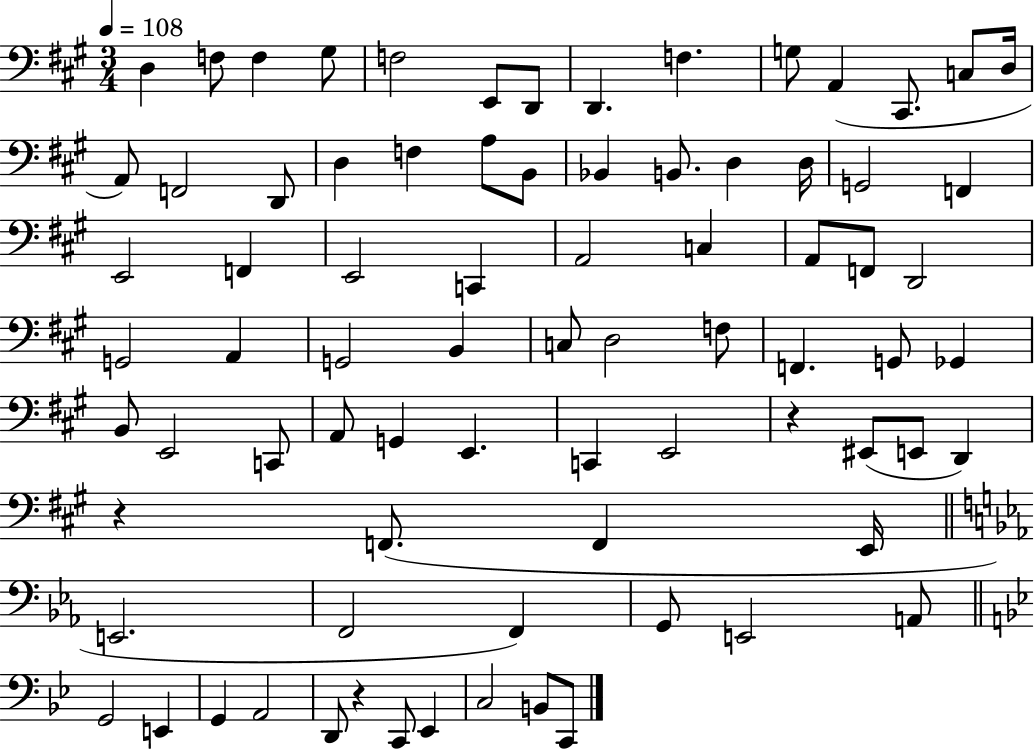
X:1
T:
M:3/4
L:1/8
Q:1/4=108
K:A clef=bass
D,2 =F, =F,2 G, | =F,4 E,, D,, | D,,3 =F,3 | =G, (A,,2 C,,3/2 =C, D,/2 |
A,,) =F,,4 D,, | D,2 =F,2 A, B,, | _B,,2 =B,,3/2 D,2 D,/2 | =G,,4 =F,,2 |
E,,4 =F,,2 | E,,4 =C,,2 | A,,4 =C,2 | A,, =F,, D,,4 |
=G,,4 A,,2 | =G,,4 B,,2 | =C, D,4 =F, | =F,,3 =G,, _G,,2 |
B,, E,,4 =C,, | A,, =G,,2 E,,3 | =C,,2 E,,4 | z2 (^E,, =E,, D,,2) |
z2 (=F,,3/2 =F,,2 E,,/2 ||
K:Eb clef=bass
=E,,6 | F,,4 F,,2) | G,, =E,,4 =A,, ||
K:Bb clef=bass
G,,4 =E,,2 | G,,2 A,,4 | D,, z2 C,, E,,2 | C,4 =B,, C,, |]